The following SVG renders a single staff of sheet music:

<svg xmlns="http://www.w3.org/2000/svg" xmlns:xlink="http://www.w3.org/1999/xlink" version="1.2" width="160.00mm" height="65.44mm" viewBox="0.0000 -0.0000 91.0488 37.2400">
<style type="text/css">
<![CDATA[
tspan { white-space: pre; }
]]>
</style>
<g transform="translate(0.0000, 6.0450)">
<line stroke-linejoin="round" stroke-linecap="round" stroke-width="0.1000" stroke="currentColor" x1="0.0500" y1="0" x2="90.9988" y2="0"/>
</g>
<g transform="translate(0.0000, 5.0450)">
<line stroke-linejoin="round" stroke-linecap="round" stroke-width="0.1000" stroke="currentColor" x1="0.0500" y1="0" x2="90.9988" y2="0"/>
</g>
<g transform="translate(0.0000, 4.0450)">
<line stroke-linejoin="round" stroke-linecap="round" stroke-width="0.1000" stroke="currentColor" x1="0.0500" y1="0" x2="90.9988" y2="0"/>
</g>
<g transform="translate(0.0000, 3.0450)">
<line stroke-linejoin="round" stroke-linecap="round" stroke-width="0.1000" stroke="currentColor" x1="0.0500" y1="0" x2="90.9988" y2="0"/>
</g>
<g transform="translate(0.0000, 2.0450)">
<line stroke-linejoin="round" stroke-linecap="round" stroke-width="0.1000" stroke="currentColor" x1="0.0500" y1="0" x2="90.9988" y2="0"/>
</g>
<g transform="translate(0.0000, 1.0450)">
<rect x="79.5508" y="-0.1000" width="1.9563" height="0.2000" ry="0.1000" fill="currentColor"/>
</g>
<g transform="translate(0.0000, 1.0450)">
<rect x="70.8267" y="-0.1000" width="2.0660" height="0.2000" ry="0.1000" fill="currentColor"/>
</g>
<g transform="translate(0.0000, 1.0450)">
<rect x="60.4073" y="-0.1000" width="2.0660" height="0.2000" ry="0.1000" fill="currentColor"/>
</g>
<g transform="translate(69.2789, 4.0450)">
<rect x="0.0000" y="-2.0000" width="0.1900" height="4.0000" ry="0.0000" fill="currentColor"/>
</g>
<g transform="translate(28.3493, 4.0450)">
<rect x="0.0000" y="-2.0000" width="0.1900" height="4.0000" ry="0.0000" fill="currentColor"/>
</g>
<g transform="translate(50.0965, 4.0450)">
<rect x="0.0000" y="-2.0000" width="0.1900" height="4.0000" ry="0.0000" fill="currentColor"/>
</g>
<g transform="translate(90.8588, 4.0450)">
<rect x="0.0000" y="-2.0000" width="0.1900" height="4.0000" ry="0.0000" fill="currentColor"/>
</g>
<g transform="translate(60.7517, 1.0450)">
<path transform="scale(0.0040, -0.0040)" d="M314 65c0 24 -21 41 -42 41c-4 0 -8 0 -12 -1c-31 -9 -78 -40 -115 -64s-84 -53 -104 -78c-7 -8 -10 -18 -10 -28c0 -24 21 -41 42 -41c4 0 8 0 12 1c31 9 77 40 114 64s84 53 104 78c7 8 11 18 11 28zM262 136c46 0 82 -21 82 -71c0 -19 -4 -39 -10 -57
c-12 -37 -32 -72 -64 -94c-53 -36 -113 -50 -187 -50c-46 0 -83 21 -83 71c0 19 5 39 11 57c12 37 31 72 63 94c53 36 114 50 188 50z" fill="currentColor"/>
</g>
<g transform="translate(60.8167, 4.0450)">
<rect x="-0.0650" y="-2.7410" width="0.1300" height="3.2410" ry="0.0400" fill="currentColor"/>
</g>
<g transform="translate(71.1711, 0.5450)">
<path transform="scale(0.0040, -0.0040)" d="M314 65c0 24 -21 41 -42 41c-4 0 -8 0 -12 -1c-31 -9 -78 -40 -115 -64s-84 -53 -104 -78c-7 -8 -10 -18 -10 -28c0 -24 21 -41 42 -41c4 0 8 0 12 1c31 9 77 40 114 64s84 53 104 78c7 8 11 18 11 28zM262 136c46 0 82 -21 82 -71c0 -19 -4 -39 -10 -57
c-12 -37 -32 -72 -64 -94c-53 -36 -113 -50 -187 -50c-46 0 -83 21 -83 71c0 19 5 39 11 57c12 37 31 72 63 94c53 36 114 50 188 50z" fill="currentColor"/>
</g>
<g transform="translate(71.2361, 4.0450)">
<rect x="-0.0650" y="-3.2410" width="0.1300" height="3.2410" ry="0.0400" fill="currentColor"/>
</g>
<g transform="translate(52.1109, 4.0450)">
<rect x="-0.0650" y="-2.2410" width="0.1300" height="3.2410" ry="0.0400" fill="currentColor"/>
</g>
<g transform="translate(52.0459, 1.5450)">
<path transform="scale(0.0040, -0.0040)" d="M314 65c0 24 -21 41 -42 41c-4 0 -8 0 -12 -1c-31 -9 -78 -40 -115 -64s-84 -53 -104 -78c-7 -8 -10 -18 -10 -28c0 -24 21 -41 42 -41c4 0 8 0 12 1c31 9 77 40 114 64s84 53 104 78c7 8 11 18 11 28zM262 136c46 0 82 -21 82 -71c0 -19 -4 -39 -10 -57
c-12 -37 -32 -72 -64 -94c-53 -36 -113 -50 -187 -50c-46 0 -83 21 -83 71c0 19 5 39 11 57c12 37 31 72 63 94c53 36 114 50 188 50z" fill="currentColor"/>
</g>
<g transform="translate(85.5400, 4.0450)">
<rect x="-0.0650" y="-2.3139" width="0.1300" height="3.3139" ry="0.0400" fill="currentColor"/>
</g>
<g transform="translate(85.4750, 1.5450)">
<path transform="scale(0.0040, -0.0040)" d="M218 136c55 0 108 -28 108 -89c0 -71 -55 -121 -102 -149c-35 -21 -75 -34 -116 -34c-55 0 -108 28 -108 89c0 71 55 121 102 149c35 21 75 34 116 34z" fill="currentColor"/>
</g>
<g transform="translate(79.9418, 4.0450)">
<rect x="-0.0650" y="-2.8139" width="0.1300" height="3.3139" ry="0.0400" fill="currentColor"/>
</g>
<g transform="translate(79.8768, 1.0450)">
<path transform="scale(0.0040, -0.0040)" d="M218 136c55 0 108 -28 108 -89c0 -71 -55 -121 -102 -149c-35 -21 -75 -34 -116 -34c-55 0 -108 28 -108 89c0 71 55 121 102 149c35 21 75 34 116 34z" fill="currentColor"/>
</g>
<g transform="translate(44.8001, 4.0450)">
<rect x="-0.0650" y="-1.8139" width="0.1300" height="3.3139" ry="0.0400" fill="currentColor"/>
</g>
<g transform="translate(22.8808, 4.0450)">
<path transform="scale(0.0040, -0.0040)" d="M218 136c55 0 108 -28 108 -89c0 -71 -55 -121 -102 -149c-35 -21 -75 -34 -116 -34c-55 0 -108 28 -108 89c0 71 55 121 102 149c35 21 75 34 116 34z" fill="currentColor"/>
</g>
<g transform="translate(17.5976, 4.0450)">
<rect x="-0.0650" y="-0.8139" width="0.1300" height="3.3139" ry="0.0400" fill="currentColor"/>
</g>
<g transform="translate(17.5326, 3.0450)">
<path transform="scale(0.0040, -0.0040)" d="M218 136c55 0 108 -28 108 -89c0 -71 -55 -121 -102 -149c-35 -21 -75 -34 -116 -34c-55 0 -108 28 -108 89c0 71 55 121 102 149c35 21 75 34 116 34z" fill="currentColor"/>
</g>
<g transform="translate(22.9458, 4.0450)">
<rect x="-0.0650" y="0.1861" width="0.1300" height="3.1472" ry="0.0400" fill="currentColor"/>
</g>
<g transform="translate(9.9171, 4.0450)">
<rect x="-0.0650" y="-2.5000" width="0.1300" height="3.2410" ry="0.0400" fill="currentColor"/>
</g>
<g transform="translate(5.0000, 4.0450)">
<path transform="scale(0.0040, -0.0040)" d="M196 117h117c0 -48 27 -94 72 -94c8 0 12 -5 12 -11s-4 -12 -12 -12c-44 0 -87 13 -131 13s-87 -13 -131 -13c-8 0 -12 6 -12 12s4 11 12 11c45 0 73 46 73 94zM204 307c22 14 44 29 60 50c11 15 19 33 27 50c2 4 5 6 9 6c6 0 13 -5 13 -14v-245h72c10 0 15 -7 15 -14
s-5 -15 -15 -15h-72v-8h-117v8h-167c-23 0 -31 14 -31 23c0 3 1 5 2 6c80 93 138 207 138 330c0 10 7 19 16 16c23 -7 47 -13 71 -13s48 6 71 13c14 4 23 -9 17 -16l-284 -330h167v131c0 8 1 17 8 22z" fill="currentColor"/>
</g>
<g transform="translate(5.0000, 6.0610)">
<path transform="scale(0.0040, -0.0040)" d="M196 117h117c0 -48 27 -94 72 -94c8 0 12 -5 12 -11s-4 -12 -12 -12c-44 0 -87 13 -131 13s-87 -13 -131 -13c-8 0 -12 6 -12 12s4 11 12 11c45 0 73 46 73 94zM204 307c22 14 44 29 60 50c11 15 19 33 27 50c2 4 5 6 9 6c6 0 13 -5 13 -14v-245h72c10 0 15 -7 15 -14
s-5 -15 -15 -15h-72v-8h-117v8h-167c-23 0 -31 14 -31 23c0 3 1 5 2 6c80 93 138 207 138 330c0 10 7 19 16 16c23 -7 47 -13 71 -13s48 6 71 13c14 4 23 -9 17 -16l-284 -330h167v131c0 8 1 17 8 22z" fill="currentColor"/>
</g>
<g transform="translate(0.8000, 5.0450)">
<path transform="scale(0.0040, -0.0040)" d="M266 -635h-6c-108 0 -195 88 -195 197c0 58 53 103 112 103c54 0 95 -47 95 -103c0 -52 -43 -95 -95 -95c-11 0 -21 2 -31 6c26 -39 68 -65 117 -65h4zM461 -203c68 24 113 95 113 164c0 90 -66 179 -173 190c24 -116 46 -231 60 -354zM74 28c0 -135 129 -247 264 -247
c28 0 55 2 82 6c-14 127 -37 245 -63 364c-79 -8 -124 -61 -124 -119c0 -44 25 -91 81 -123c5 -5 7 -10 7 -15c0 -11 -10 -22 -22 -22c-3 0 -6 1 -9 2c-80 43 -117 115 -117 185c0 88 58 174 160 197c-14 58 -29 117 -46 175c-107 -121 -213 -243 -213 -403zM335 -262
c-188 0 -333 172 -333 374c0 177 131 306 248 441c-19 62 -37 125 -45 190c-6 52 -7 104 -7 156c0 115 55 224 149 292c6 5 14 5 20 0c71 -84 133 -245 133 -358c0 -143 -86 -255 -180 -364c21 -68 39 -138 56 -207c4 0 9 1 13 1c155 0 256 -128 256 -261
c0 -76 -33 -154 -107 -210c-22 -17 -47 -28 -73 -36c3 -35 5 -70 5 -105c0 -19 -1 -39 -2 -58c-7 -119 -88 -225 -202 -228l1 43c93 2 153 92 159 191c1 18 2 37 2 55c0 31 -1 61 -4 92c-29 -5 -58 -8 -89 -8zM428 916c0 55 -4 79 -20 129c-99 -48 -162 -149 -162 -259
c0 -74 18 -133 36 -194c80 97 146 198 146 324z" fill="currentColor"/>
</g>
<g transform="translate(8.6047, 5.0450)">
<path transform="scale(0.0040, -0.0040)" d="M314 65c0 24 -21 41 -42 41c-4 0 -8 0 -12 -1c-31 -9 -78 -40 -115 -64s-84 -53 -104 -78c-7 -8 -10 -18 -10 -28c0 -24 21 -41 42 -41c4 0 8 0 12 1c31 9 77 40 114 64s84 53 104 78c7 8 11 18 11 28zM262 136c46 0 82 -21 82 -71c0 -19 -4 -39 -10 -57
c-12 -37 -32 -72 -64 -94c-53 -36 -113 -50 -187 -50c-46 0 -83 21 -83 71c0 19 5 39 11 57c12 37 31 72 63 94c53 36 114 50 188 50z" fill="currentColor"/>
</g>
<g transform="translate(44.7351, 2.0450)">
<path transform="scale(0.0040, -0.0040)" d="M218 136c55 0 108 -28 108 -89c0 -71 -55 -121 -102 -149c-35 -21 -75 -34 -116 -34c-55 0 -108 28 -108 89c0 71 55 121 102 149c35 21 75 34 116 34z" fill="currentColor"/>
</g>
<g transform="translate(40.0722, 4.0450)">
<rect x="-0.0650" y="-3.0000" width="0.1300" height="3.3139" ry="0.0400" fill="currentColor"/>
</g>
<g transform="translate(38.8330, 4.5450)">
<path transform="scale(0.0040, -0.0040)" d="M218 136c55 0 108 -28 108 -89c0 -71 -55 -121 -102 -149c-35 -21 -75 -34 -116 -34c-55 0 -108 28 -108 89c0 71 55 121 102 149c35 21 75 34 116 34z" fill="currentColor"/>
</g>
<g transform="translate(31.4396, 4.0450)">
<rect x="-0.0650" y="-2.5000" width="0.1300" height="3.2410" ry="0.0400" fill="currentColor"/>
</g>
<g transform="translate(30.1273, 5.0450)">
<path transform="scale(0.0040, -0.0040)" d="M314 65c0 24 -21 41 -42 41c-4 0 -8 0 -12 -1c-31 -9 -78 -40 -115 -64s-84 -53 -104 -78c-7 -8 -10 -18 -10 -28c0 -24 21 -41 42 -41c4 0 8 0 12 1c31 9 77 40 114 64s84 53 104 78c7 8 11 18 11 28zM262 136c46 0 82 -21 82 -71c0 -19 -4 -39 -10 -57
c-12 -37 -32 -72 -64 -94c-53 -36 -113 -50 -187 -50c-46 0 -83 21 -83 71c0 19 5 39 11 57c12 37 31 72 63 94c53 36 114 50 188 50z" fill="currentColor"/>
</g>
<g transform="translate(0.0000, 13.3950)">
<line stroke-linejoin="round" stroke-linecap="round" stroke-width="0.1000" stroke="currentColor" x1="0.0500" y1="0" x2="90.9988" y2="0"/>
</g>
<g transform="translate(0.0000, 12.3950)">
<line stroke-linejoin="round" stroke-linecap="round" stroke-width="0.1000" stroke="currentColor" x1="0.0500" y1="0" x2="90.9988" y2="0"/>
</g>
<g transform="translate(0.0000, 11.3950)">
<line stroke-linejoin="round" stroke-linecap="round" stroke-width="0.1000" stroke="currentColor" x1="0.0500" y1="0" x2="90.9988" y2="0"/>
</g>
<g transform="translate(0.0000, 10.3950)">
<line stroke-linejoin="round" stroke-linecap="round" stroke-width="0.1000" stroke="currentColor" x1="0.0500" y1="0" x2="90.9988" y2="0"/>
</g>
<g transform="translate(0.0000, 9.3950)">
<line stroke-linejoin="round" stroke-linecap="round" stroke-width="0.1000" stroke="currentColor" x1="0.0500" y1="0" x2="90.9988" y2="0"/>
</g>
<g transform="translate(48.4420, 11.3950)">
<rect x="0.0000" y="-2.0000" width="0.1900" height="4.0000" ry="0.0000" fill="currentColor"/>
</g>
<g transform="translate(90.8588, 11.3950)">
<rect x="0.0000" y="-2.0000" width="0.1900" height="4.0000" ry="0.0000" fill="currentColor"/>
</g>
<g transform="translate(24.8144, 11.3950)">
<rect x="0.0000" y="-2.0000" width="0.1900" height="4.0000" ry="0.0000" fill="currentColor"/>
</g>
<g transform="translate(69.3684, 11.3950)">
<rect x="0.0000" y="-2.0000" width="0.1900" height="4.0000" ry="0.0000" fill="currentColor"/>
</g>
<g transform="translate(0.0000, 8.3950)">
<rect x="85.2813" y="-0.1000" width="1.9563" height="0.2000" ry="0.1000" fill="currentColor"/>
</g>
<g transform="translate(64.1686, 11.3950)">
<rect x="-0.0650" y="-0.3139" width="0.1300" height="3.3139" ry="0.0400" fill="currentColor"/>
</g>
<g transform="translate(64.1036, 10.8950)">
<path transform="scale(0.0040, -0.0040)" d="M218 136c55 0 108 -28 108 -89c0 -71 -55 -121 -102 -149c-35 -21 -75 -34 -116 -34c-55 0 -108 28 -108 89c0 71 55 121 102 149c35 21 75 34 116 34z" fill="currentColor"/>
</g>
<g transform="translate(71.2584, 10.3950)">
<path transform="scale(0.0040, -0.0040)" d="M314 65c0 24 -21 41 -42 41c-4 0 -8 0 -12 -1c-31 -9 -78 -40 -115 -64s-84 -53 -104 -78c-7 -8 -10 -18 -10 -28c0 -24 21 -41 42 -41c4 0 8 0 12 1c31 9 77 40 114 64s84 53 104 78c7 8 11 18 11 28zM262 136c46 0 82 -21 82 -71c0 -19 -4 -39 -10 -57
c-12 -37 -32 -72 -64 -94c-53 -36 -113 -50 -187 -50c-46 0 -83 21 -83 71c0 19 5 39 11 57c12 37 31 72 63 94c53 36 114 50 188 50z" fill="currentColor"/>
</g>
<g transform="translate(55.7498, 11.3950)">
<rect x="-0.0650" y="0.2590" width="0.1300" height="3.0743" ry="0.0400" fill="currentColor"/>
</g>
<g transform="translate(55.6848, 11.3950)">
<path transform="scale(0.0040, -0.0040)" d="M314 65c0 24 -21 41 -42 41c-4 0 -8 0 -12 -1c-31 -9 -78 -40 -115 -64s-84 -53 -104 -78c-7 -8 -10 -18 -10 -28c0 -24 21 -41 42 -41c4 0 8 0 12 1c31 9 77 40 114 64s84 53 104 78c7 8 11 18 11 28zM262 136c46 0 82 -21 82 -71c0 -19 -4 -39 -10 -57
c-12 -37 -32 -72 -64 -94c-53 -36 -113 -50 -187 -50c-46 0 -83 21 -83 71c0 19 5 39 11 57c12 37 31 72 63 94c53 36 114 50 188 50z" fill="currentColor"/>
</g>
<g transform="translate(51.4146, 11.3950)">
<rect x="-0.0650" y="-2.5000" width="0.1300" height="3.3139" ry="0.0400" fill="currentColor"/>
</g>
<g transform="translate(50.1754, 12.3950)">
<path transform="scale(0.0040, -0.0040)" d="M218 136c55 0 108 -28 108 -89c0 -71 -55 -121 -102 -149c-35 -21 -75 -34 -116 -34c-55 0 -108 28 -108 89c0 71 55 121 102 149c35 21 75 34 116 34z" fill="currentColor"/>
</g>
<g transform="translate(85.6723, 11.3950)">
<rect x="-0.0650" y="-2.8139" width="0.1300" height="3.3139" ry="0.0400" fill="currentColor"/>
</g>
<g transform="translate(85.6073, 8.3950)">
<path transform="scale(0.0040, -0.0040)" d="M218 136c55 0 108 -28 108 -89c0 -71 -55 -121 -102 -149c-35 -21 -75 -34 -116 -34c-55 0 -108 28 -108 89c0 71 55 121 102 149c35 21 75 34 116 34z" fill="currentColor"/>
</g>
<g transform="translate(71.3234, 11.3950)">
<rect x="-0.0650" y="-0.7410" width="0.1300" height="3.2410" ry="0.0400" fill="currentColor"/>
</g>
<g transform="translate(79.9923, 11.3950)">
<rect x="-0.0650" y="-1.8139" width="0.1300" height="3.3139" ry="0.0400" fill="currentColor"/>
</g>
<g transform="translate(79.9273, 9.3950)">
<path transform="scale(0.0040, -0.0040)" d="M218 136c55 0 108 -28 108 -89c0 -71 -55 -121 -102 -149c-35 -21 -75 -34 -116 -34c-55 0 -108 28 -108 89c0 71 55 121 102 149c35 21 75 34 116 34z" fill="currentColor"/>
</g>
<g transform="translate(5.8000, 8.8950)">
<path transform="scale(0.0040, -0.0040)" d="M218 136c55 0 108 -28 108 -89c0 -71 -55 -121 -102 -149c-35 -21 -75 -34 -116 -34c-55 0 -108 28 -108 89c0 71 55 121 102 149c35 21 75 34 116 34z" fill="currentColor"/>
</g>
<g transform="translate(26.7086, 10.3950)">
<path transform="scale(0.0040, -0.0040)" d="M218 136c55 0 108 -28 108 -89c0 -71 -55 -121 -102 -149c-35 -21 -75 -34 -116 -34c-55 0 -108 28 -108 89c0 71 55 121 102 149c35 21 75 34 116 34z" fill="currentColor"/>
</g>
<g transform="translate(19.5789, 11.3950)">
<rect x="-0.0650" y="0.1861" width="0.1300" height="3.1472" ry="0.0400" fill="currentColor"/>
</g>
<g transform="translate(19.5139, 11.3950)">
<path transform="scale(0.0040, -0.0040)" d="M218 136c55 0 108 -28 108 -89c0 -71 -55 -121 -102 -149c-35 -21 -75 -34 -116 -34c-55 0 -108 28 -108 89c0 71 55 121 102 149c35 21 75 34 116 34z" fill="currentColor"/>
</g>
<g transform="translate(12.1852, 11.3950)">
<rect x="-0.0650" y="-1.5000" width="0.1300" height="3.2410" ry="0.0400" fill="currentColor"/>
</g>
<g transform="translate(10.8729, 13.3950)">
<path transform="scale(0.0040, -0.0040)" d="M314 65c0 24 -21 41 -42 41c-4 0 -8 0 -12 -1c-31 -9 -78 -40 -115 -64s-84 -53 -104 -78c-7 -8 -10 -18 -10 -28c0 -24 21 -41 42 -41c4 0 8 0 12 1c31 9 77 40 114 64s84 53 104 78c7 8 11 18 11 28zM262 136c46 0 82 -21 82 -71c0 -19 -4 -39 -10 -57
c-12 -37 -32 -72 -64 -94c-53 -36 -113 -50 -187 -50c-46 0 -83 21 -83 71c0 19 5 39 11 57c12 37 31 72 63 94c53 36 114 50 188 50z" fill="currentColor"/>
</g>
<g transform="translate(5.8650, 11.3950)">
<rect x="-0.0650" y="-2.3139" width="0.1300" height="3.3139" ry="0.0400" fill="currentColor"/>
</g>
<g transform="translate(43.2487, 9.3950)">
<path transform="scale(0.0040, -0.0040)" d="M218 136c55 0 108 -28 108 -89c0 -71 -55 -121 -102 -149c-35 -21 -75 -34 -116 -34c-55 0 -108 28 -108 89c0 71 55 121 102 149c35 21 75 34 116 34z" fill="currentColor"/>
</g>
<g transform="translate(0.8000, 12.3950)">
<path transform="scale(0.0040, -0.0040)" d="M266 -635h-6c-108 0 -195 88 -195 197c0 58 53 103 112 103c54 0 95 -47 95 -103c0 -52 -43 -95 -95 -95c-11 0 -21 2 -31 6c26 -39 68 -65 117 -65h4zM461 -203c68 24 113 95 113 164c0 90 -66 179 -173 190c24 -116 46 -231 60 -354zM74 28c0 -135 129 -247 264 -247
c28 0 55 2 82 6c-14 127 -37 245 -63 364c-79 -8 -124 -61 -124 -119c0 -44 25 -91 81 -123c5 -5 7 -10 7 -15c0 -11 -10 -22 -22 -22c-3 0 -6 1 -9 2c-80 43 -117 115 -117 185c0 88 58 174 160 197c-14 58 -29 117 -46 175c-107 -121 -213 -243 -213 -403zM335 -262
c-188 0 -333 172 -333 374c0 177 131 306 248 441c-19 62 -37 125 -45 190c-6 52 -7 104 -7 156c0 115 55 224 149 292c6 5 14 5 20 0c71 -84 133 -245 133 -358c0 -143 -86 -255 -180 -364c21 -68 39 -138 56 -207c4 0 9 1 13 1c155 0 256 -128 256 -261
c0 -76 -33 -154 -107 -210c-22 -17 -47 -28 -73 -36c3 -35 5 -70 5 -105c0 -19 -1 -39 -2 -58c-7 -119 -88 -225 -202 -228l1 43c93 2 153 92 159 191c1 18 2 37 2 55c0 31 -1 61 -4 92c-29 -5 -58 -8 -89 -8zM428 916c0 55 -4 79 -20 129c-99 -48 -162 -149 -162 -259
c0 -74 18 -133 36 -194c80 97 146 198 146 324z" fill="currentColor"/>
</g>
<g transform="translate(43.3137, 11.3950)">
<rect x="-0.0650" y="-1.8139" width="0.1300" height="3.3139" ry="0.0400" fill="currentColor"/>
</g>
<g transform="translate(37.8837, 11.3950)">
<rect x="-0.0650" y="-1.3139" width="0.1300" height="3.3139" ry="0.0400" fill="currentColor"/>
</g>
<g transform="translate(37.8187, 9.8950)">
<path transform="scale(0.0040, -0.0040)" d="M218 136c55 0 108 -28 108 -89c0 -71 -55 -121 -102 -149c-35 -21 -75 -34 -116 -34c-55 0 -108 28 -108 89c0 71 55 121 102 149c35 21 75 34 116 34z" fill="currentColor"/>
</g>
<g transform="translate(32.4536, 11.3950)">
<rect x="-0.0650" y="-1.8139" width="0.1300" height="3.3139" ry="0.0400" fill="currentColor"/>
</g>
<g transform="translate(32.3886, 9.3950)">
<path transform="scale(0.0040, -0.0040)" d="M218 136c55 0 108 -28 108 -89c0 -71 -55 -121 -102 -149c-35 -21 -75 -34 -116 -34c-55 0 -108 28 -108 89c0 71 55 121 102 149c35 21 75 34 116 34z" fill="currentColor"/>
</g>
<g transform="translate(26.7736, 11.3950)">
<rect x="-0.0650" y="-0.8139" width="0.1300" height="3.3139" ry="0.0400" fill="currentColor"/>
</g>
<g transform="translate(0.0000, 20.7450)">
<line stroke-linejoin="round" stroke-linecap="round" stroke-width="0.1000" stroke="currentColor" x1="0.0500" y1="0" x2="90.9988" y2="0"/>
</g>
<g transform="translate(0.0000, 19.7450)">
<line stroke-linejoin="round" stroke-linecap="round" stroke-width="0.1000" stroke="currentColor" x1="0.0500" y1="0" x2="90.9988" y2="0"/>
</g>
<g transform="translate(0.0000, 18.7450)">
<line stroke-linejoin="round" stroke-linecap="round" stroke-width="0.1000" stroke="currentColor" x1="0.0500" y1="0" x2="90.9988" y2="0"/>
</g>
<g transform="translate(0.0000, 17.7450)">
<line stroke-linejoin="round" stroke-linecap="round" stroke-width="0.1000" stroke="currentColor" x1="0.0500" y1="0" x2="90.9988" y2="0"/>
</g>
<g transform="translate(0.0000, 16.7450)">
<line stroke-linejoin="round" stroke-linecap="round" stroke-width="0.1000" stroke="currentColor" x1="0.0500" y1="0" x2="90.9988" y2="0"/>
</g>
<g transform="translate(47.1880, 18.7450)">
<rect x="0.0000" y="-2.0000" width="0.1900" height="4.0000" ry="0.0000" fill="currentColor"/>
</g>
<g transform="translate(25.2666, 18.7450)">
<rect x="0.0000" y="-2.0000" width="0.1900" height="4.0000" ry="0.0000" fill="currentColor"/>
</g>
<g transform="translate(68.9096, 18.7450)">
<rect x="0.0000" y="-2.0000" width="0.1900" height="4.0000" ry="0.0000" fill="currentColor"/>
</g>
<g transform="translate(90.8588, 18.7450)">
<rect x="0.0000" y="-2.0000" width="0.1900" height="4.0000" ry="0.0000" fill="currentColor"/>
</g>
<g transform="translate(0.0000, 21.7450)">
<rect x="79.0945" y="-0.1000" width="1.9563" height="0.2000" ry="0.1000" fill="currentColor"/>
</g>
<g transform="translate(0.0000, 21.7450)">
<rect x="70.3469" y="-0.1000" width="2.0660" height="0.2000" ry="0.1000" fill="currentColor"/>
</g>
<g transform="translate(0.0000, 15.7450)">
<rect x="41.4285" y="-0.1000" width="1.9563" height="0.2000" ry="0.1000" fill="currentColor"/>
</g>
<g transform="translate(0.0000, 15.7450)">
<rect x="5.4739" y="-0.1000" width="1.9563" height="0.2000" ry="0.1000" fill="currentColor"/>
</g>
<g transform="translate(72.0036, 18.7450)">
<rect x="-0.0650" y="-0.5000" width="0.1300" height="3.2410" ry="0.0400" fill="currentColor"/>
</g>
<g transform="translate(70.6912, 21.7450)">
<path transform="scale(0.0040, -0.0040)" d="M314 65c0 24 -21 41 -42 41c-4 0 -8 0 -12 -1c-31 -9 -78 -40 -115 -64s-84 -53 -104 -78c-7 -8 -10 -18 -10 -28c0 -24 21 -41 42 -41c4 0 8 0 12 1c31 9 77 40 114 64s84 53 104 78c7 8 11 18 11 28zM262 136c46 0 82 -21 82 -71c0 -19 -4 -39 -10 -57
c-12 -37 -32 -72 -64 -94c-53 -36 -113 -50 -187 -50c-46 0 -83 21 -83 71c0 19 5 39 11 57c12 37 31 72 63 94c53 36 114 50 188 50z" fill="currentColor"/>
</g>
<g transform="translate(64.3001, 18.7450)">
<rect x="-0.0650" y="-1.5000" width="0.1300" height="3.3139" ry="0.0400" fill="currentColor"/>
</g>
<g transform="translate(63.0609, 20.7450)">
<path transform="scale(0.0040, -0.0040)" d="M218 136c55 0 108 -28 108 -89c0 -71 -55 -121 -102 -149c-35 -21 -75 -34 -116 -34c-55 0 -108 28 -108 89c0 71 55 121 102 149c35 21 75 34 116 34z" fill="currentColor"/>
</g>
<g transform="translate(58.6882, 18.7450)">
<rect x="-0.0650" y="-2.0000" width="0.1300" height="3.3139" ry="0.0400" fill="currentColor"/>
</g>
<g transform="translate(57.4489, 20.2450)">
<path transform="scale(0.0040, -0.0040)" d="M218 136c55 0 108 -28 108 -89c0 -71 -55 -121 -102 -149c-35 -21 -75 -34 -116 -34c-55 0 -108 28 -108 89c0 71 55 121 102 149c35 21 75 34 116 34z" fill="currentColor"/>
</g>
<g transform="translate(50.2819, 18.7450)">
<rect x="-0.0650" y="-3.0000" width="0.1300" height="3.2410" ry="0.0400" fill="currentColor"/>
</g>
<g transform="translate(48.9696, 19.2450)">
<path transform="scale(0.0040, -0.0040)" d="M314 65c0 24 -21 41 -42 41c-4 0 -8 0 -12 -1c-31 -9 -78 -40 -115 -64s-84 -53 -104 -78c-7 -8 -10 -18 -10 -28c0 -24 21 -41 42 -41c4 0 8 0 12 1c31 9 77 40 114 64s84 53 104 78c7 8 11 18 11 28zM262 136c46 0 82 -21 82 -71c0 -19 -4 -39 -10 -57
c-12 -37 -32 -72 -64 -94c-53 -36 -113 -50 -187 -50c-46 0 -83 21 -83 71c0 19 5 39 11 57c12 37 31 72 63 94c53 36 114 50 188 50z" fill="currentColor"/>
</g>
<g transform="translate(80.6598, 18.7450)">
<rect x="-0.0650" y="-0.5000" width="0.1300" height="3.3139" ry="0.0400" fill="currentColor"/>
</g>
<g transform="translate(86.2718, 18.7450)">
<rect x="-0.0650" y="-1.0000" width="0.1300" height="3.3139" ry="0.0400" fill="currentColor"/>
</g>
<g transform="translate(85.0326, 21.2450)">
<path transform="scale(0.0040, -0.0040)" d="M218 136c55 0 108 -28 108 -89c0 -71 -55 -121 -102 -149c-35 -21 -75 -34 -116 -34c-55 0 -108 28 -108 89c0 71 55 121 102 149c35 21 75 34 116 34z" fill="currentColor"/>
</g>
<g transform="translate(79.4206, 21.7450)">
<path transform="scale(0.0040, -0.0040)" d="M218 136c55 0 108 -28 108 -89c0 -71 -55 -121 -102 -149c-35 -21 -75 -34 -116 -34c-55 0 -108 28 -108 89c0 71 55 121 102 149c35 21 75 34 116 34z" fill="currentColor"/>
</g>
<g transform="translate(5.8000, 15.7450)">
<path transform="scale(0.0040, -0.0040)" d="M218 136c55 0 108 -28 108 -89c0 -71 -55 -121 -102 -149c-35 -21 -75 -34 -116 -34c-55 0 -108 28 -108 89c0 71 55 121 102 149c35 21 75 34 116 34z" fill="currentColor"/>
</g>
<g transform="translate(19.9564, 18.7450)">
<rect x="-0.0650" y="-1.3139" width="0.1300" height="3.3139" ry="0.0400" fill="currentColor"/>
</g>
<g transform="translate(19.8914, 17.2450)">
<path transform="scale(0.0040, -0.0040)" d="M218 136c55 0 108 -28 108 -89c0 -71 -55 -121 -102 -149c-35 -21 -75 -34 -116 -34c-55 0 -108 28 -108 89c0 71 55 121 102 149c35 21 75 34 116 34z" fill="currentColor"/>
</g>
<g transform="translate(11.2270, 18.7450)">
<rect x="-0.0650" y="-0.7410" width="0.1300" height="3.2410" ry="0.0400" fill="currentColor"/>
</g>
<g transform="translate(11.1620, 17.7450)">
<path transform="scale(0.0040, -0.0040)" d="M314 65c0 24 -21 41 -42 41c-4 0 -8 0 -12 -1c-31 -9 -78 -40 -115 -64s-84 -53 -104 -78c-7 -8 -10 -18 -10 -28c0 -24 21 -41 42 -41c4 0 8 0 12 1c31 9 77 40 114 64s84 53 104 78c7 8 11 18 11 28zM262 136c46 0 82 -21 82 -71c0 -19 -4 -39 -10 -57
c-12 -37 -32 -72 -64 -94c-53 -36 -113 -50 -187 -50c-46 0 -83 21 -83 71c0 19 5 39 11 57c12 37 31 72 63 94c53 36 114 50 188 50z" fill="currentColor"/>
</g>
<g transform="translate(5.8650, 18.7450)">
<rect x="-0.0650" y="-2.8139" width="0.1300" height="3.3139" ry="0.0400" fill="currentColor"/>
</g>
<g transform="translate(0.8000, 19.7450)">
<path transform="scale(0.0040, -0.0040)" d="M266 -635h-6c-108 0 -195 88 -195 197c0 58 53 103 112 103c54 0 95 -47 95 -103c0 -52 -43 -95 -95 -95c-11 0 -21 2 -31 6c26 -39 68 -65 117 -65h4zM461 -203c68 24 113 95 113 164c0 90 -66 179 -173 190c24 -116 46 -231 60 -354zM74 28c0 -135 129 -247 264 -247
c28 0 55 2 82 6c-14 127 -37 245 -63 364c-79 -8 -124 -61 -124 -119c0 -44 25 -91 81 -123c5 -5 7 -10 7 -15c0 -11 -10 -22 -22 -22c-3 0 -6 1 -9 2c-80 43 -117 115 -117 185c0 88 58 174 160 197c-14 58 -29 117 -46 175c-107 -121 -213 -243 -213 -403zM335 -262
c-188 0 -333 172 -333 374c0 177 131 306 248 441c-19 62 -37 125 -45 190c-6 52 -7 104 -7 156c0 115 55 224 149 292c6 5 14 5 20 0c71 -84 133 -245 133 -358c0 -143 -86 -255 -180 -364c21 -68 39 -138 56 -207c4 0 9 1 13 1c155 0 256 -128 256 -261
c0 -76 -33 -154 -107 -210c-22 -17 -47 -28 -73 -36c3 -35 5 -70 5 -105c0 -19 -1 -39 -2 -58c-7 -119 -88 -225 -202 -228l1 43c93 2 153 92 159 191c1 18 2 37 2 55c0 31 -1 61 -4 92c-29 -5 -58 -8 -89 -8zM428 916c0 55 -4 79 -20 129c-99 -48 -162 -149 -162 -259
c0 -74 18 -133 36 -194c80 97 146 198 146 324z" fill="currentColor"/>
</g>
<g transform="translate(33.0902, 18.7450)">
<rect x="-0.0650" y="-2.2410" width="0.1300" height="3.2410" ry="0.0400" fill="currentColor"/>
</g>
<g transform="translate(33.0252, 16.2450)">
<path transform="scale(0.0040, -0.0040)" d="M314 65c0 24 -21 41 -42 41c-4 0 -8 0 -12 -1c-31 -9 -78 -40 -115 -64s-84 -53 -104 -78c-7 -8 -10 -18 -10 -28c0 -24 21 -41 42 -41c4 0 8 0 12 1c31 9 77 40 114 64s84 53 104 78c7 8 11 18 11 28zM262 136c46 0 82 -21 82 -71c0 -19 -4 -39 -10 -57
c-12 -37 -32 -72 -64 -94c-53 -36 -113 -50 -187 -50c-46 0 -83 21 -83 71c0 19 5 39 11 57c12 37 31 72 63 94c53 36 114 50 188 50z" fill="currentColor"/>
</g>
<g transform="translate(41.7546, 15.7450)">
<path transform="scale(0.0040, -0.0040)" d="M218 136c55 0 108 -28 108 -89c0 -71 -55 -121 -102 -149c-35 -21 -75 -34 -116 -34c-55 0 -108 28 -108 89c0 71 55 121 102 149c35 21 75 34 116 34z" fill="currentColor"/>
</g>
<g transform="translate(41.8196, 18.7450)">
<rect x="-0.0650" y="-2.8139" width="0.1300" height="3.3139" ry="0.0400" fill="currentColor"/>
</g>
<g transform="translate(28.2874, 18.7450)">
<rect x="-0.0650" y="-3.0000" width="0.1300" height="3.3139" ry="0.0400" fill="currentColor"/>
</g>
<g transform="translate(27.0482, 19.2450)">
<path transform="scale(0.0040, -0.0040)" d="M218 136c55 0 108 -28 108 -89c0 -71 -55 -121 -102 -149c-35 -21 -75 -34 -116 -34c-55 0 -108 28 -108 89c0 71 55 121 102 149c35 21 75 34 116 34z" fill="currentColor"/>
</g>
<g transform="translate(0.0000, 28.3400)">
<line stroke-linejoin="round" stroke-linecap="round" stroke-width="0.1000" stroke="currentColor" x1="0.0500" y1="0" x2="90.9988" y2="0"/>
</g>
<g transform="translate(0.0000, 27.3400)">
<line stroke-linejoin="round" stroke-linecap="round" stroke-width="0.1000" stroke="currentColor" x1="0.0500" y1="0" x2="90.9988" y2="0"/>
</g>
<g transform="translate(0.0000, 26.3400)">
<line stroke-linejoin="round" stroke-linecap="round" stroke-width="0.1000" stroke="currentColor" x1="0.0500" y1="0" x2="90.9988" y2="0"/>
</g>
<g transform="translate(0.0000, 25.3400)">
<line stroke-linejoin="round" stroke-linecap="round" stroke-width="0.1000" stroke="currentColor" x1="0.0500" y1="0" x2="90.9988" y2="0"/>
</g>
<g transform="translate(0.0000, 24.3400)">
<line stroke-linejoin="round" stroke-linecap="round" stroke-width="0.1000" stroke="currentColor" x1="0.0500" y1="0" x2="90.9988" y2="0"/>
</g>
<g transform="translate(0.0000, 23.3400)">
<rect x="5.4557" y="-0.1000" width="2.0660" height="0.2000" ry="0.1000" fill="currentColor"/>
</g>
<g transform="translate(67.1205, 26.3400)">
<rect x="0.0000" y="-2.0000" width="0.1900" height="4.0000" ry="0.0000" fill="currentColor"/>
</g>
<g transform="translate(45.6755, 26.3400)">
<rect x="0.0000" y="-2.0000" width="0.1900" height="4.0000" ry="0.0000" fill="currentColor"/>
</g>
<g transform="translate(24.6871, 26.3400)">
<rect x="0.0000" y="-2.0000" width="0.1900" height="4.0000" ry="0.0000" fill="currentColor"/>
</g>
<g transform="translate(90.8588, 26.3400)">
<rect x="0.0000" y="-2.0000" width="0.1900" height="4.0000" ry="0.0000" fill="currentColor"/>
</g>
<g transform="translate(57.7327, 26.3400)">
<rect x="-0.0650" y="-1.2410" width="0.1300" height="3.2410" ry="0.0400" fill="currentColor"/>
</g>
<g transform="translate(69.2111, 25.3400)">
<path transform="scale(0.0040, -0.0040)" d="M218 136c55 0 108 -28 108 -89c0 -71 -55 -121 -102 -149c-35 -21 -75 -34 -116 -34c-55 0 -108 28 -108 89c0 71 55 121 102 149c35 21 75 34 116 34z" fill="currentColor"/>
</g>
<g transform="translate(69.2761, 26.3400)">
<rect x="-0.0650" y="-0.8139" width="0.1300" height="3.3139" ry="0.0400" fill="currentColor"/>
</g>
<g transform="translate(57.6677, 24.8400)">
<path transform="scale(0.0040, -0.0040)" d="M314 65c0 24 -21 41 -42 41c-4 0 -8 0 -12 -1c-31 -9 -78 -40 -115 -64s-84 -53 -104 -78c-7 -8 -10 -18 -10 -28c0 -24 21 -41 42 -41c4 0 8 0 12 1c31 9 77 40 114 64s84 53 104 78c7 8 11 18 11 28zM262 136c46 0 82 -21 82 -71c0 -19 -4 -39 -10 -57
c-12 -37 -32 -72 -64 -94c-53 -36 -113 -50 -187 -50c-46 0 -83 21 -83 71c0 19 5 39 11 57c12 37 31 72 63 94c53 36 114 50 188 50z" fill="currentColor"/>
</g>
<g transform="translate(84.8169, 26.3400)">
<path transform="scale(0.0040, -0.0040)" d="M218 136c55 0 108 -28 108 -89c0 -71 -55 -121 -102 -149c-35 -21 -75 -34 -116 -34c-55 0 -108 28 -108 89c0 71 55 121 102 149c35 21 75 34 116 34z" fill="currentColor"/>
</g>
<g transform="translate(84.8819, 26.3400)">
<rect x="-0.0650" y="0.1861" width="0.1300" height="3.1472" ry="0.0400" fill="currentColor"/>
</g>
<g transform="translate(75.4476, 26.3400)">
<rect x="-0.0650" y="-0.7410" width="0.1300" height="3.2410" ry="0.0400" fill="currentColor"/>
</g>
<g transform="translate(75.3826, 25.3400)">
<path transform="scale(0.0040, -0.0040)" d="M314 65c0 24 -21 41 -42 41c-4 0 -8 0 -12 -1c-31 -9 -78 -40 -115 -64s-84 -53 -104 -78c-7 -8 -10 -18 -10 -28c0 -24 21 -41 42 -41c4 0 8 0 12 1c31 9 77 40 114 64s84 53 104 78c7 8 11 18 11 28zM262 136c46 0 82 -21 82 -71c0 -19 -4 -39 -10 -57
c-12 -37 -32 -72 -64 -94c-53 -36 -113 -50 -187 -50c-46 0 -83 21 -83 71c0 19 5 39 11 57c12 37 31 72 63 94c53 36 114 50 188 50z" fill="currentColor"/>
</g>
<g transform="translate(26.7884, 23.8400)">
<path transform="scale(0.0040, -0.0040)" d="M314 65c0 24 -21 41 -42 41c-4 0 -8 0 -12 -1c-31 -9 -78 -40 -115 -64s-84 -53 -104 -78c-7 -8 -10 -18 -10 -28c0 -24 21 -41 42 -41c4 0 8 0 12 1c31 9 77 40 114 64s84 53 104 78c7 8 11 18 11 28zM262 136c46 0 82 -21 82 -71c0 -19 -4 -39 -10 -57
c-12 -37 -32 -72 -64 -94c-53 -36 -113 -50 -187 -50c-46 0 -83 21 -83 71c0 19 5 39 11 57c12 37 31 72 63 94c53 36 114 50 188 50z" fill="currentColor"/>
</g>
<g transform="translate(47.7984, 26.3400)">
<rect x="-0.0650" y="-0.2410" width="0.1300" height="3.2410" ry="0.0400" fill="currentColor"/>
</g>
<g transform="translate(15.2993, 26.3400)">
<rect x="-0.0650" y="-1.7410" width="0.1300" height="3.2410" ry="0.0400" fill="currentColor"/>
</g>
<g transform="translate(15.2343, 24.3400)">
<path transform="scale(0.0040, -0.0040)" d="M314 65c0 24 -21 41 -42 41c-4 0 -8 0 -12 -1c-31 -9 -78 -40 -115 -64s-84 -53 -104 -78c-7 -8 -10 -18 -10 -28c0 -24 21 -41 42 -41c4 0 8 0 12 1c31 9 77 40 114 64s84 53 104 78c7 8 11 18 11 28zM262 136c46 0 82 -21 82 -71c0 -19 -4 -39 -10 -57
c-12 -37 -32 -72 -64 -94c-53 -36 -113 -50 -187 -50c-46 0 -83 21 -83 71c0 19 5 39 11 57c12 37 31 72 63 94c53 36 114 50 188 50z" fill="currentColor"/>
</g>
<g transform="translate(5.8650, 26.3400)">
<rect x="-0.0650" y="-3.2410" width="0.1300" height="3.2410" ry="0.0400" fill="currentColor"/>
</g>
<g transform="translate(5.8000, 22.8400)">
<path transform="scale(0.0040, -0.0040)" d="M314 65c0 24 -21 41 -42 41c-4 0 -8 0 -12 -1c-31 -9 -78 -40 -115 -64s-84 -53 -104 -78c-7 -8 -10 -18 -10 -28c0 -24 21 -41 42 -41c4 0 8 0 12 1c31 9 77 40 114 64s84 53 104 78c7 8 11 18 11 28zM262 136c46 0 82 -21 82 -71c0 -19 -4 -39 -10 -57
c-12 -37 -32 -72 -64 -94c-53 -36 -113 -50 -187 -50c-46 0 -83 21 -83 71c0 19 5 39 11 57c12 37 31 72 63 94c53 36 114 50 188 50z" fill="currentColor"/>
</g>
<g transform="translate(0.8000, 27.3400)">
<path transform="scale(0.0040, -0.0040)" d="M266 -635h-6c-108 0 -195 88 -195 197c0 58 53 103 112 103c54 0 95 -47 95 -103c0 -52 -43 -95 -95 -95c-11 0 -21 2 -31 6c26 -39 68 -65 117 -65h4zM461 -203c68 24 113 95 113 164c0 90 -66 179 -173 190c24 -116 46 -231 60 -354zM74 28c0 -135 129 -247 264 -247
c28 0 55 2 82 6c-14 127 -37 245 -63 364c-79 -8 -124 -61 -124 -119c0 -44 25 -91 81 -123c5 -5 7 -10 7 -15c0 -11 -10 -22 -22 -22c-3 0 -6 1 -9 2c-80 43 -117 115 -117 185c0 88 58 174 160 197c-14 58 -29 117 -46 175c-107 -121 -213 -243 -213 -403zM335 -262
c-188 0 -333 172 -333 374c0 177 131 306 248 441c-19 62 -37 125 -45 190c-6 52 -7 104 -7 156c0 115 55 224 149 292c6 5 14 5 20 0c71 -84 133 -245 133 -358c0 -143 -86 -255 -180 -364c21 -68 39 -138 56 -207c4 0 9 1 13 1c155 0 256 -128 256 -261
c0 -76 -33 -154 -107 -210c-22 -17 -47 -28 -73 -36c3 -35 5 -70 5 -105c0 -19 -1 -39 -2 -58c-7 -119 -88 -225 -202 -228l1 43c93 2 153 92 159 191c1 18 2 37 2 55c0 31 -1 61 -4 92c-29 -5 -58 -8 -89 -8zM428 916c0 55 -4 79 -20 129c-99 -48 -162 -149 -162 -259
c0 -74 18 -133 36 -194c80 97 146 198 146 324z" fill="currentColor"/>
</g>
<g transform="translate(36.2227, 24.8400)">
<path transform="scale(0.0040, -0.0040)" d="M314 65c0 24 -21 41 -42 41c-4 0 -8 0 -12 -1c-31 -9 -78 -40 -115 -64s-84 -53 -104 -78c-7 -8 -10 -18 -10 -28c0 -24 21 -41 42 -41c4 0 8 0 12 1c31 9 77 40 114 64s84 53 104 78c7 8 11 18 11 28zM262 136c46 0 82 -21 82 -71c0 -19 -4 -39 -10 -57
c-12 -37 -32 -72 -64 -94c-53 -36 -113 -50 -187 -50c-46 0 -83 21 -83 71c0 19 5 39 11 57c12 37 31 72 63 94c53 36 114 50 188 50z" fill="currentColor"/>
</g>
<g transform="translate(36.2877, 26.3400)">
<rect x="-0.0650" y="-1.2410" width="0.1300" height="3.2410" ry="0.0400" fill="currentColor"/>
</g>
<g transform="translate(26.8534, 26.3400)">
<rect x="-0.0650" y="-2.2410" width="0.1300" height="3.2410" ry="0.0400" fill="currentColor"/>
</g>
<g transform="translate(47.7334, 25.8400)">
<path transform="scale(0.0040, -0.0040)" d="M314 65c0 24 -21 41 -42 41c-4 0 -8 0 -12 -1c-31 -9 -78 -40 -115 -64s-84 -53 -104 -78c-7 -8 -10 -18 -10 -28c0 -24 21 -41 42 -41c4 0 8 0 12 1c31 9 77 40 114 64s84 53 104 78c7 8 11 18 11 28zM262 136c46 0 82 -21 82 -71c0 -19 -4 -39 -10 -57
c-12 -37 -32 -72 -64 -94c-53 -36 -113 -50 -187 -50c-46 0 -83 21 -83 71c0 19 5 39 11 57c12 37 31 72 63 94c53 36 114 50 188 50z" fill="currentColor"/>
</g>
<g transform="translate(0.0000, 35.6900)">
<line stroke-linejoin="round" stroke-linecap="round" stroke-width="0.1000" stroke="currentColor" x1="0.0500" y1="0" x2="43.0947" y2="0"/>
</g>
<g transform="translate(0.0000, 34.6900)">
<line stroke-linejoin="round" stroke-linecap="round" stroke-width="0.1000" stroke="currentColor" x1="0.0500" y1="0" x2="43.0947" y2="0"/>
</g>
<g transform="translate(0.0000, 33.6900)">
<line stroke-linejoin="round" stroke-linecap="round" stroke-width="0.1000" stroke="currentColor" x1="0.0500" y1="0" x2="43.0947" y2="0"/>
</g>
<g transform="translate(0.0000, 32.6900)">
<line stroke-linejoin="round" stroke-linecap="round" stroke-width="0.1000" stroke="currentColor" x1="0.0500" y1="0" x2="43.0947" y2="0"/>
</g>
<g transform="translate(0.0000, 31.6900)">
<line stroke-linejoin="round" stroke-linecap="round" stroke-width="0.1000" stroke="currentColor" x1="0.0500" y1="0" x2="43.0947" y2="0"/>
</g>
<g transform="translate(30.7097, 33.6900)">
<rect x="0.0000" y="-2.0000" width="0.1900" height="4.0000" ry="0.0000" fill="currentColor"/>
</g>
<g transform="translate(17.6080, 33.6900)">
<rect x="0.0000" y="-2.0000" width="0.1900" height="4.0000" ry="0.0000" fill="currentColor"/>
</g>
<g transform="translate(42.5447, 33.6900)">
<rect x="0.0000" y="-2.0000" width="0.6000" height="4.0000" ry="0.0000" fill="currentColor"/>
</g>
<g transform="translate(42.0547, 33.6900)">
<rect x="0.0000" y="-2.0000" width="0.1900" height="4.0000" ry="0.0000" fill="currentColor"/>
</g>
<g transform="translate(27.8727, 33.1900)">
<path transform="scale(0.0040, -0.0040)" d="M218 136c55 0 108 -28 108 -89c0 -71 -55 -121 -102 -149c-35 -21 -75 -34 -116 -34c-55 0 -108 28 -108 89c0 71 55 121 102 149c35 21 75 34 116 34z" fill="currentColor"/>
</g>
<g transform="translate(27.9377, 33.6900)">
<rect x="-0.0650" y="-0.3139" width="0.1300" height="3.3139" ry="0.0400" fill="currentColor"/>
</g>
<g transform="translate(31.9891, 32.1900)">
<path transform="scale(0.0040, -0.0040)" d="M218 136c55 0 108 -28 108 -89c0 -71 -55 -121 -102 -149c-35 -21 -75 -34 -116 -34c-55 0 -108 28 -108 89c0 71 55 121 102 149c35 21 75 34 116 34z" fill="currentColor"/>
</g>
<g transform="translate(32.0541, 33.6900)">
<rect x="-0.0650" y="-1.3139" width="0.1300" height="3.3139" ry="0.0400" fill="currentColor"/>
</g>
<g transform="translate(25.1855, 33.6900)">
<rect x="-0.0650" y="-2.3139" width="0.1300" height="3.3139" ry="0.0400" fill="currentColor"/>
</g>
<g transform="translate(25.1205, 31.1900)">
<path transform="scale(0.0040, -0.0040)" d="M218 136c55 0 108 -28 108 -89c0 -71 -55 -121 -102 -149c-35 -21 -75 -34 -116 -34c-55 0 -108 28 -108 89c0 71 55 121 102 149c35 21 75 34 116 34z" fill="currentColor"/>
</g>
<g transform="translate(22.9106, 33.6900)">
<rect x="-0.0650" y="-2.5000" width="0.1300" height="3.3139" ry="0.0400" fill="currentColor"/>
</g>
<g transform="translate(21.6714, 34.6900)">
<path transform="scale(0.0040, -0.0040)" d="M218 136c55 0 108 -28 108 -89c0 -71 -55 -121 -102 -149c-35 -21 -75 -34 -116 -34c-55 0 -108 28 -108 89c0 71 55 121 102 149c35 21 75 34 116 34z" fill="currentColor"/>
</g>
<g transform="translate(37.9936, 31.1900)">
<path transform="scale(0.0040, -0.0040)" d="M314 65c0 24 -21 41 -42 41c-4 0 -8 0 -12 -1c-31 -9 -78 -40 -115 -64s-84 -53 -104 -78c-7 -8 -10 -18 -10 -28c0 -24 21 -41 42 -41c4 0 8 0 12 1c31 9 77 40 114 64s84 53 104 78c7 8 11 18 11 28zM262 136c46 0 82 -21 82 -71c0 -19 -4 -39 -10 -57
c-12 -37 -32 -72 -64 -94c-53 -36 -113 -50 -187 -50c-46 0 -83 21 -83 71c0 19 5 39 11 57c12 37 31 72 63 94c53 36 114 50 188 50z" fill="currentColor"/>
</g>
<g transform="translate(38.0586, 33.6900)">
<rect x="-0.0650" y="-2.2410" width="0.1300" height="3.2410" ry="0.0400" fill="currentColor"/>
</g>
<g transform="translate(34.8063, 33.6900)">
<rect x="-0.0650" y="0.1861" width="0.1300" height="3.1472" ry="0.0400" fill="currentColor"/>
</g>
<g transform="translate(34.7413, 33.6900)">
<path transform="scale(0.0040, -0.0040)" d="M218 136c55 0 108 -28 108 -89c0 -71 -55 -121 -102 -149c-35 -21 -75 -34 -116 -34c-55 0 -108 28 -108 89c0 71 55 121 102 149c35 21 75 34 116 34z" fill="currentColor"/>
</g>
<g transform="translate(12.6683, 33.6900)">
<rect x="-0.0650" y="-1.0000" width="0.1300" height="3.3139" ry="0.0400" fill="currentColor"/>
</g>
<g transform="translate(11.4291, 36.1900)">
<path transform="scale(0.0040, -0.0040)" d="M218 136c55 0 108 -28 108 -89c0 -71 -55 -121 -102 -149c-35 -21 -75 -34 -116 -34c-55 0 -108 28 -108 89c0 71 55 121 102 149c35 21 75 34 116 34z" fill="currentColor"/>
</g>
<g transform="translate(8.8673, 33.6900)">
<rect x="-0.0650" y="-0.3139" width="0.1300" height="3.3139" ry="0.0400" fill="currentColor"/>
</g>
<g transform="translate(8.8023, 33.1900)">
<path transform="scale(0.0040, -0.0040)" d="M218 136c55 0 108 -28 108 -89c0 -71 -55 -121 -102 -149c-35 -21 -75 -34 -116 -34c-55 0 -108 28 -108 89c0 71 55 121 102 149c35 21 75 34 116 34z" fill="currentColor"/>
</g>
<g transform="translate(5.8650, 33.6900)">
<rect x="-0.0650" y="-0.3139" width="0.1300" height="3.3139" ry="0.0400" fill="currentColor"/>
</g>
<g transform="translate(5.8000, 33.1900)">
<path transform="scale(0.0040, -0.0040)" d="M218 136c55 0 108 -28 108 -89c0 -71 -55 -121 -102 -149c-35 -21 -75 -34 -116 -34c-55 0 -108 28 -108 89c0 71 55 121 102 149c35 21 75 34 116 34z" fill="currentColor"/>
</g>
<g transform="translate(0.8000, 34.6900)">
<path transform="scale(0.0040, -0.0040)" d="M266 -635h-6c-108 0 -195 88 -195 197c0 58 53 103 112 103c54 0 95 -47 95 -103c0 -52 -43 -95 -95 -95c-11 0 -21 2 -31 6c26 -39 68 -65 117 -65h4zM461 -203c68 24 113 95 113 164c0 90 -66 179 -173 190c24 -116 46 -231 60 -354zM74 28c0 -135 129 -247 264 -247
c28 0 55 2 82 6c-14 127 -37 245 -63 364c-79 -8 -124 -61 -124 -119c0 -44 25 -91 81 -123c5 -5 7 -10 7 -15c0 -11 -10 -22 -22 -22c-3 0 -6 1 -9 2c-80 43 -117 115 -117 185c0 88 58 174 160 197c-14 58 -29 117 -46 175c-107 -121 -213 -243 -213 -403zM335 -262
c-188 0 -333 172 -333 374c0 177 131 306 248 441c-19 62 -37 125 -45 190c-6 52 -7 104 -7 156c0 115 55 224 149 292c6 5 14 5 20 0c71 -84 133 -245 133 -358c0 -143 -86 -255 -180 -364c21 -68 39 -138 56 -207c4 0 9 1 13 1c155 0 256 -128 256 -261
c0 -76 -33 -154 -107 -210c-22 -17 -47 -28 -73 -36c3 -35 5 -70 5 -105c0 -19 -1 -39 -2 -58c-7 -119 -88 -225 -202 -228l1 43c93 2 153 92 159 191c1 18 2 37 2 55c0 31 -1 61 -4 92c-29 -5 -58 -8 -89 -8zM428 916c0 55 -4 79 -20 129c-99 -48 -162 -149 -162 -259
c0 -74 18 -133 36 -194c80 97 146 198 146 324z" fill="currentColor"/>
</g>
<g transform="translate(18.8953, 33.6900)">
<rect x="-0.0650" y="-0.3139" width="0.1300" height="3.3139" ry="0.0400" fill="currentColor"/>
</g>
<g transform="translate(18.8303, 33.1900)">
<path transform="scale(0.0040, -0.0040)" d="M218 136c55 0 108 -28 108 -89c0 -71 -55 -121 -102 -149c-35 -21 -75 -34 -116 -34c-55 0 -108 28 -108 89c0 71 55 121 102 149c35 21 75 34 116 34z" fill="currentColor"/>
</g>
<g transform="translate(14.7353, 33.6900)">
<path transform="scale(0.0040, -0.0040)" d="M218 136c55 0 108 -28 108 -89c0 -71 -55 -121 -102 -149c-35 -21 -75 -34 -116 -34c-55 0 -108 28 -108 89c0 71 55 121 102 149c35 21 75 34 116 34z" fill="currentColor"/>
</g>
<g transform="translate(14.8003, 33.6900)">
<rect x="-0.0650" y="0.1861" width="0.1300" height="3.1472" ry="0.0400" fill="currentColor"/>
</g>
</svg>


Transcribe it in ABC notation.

X:1
T:
M:4/4
L:1/8
K:C
G4 d2 B2 | G4 A2 f2 | g4 a4 | b4 a2 g2 |
g2 E4 B2 | d2 f2 e2 f2 | G2 B4 c2 | d4 f2 a2 |
a2 d4 e2 | A2 g4 a2 | A4 F2 E2 | C4 C2 D2 |
b4 f4 | g4 e4 | c4 e4 | d2 d4 B2 |
c2 c2 D2 B2 | c2 G2 g2 c2 | e2 B2 g4 |]